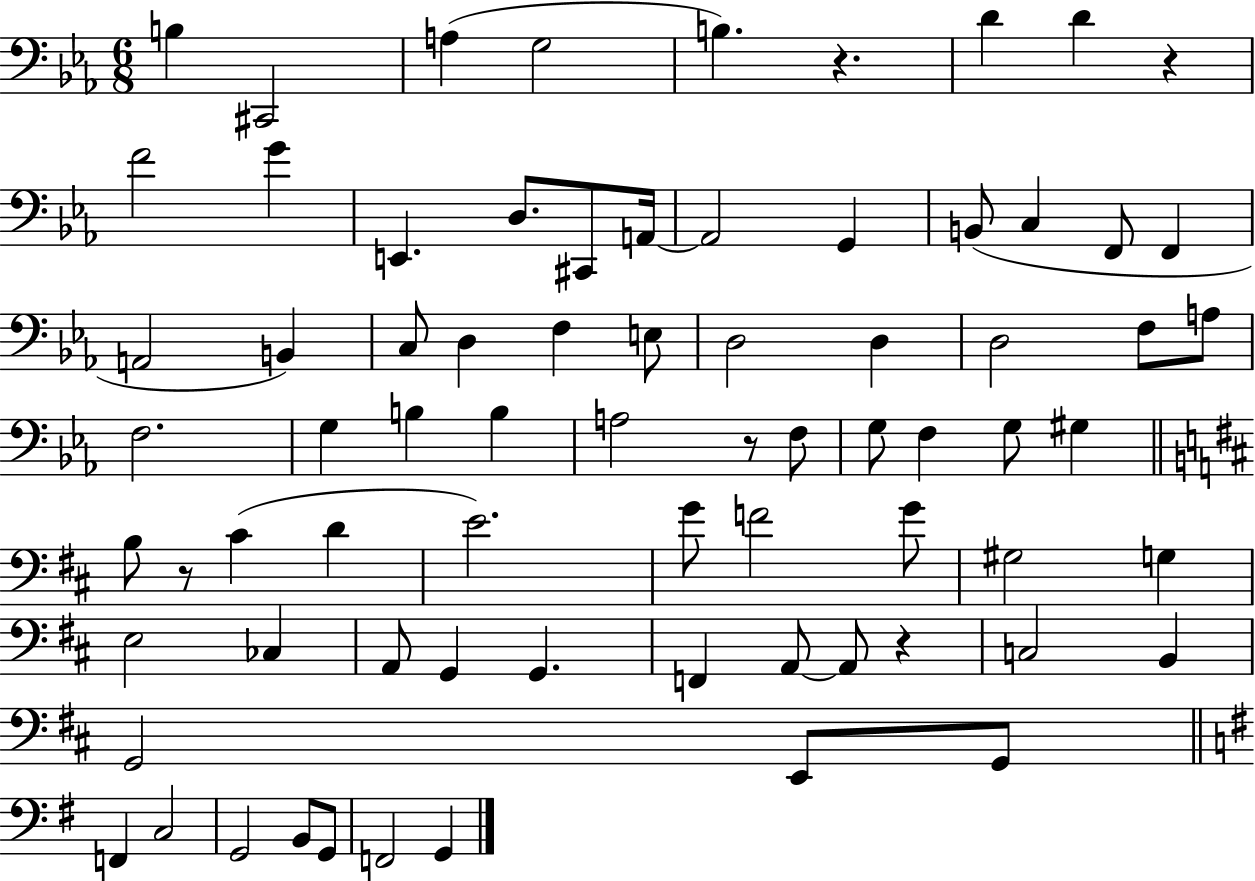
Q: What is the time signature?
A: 6/8